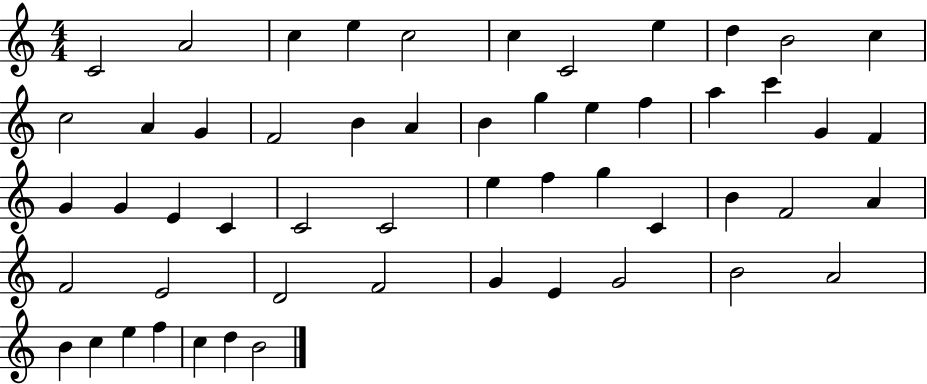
{
  \clef treble
  \numericTimeSignature
  \time 4/4
  \key c \major
  c'2 a'2 | c''4 e''4 c''2 | c''4 c'2 e''4 | d''4 b'2 c''4 | \break c''2 a'4 g'4 | f'2 b'4 a'4 | b'4 g''4 e''4 f''4 | a''4 c'''4 g'4 f'4 | \break g'4 g'4 e'4 c'4 | c'2 c'2 | e''4 f''4 g''4 c'4 | b'4 f'2 a'4 | \break f'2 e'2 | d'2 f'2 | g'4 e'4 g'2 | b'2 a'2 | \break b'4 c''4 e''4 f''4 | c''4 d''4 b'2 | \bar "|."
}